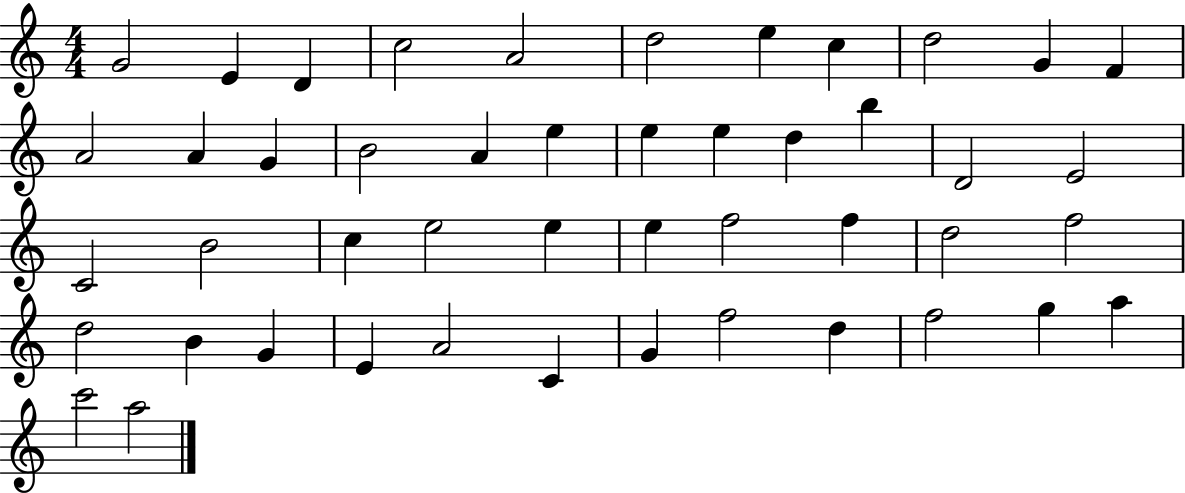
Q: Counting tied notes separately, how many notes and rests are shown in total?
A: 47